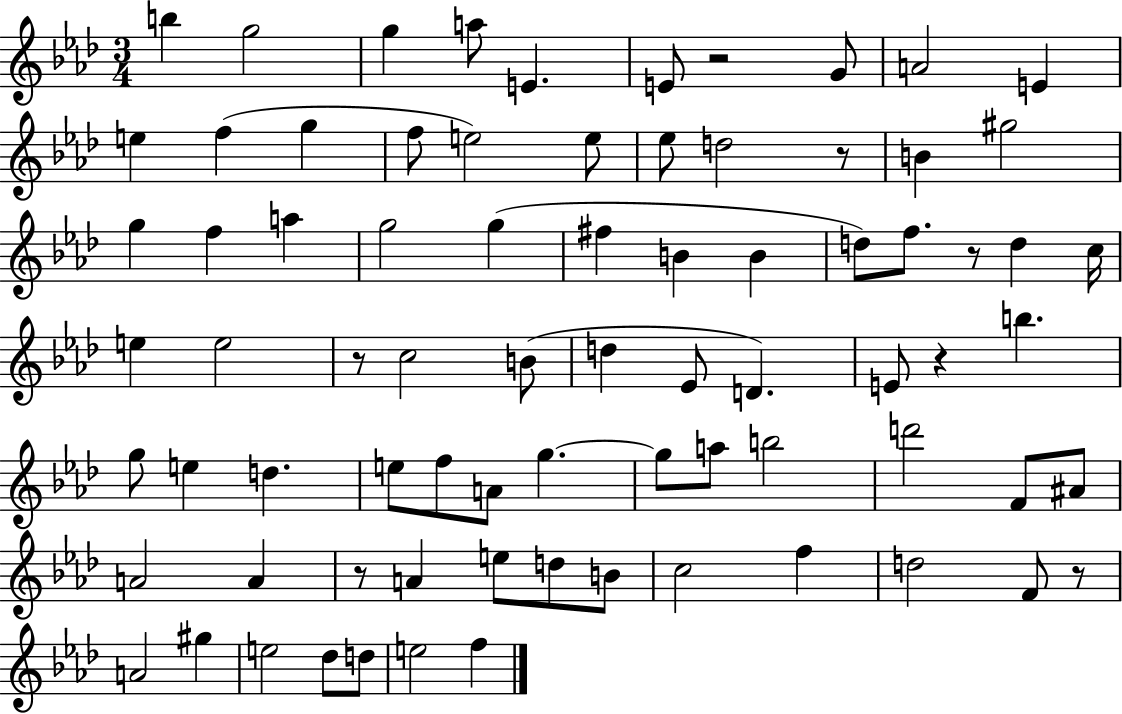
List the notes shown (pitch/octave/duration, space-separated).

B5/q G5/h G5/q A5/e E4/q. E4/e R/h G4/e A4/h E4/q E5/q F5/q G5/q F5/e E5/h E5/e Eb5/e D5/h R/e B4/q G#5/h G5/q F5/q A5/q G5/h G5/q F#5/q B4/q B4/q D5/e F5/e. R/e D5/q C5/s E5/q E5/h R/e C5/h B4/e D5/q Eb4/e D4/q. E4/e R/q B5/q. G5/e E5/q D5/q. E5/e F5/e A4/e G5/q. G5/e A5/e B5/h D6/h F4/e A#4/e A4/h A4/q R/e A4/q E5/e D5/e B4/e C5/h F5/q D5/h F4/e R/e A4/h G#5/q E5/h Db5/e D5/e E5/h F5/q